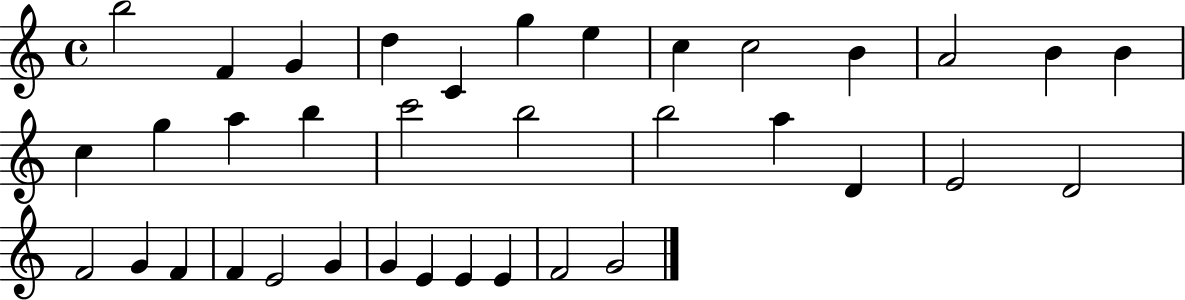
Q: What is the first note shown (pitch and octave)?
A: B5